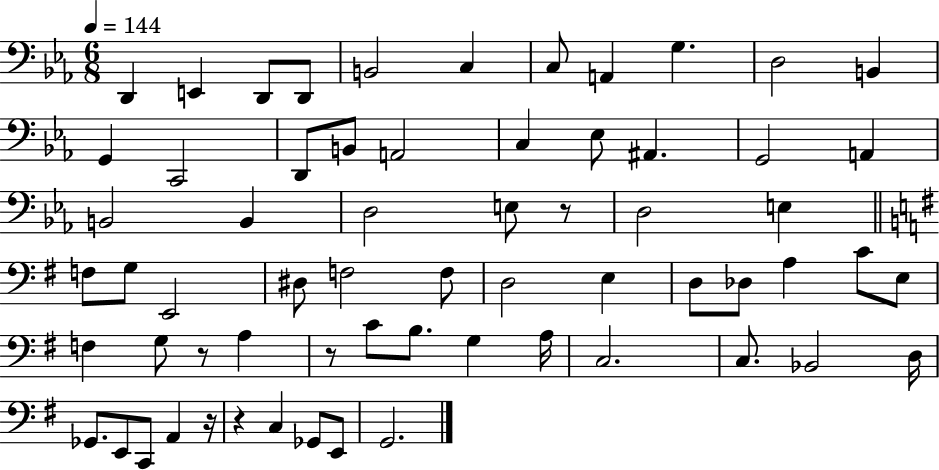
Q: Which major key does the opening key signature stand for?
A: Eb major